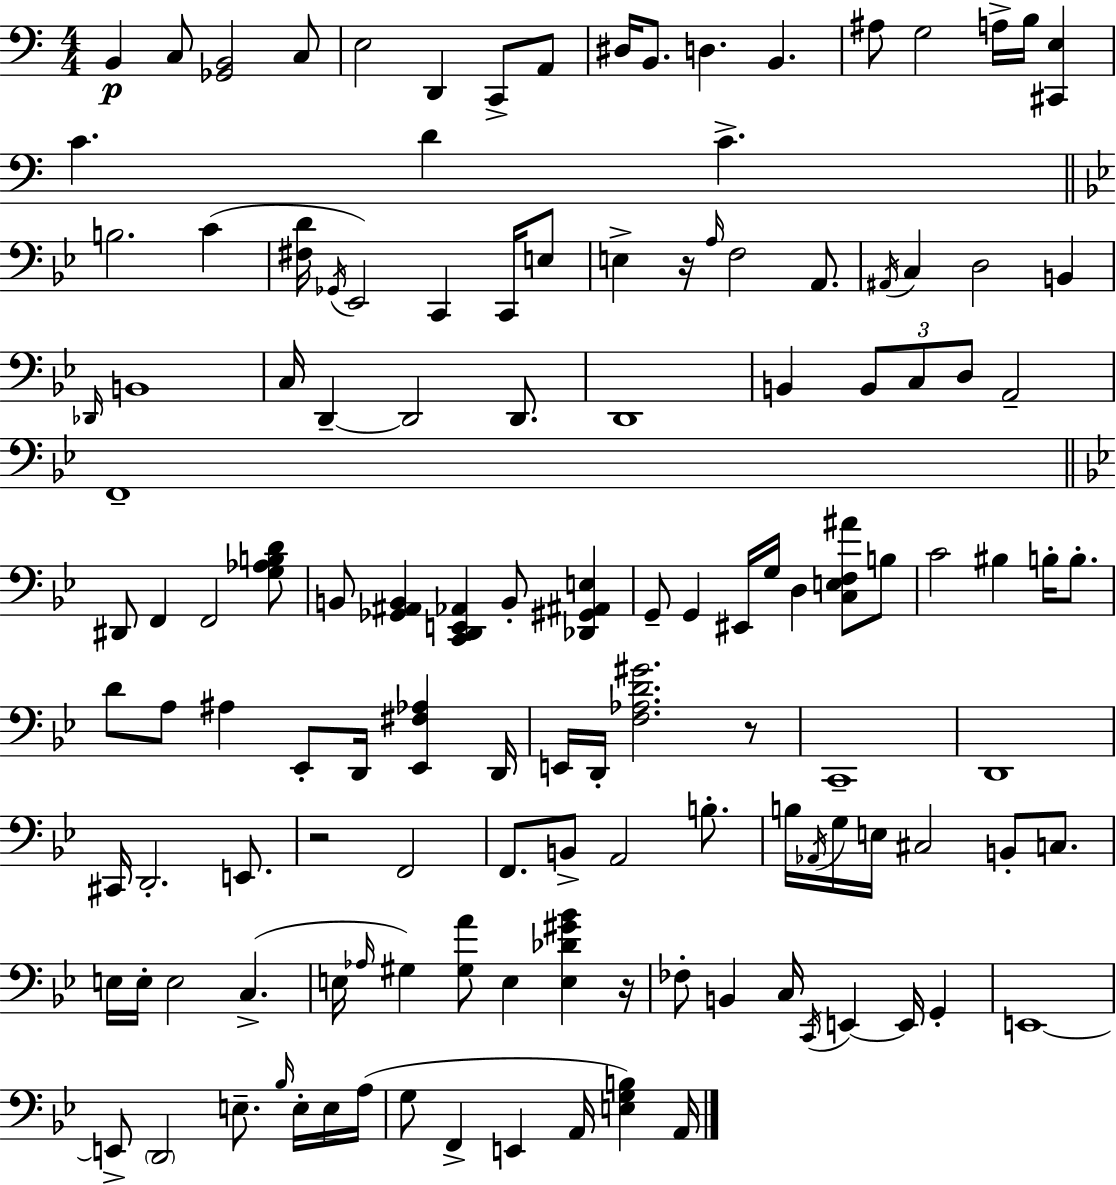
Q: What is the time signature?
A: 4/4